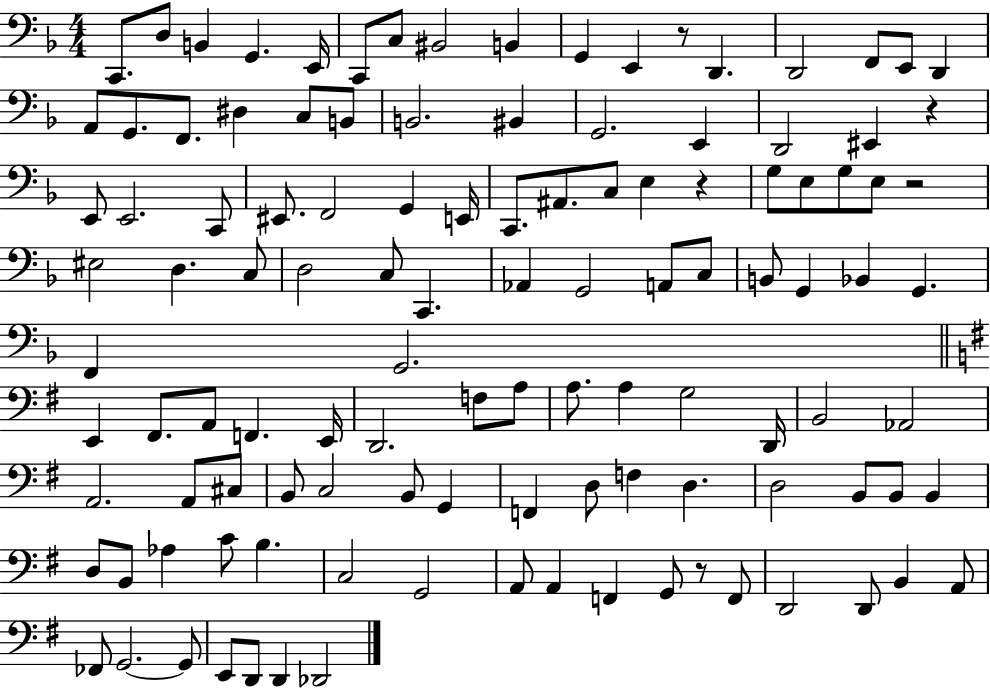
X:1
T:
M:4/4
L:1/8
K:F clef=bass
C,,3/2 D, =B,,2 G,,3 E,,/2 | C,, C, ^B,,4 =B,,2 | G,,2 E,,2 z D,,3 | D,,4 F,, E,, D,,2 |
A,, G,,3/2 F,,3/2 ^D,2 C, =B,, | =B,,6 ^B,,2 | G,,6 E,,2 | D,,4 ^E,,2 z2 |
E,, E,,6 C,, | ^E,,3/2 F,,4 G,,2 =E,,/2 | C,,3/2 ^A,,3/2 C, E,2 z2 | G, E, G, E, z4 |
^E,4 D,3 C, | D,4 C, C,,3 | _A,,2 G,,4 =A,, C, | =B,, G,,2 _B,,2 G,,3 |
F,,2 G,,6 ||
K:Em clef=bass
E,,2 F,,3/2 A,, =F,,3 E,,/2 | D,,6 =F, A, | A,3/2 A,2 G,4 D,,/2 | B,,4 _A,,4 |
A,,6 A,, ^C, | B,, C,4 B,, G,,2 | =F,,2 D, =F,2 D,3 | D,4 B,, B,, B,,2 |
D, B,, _A,2 C B,3 | C,4 G,,4 | A,, A,,2 =F,,2 G,, z =F,, | D,,4 D,, B,,2 A,, |
_F,, G,,6- G,, | E,, D,, D,,2 _D,,4 |]